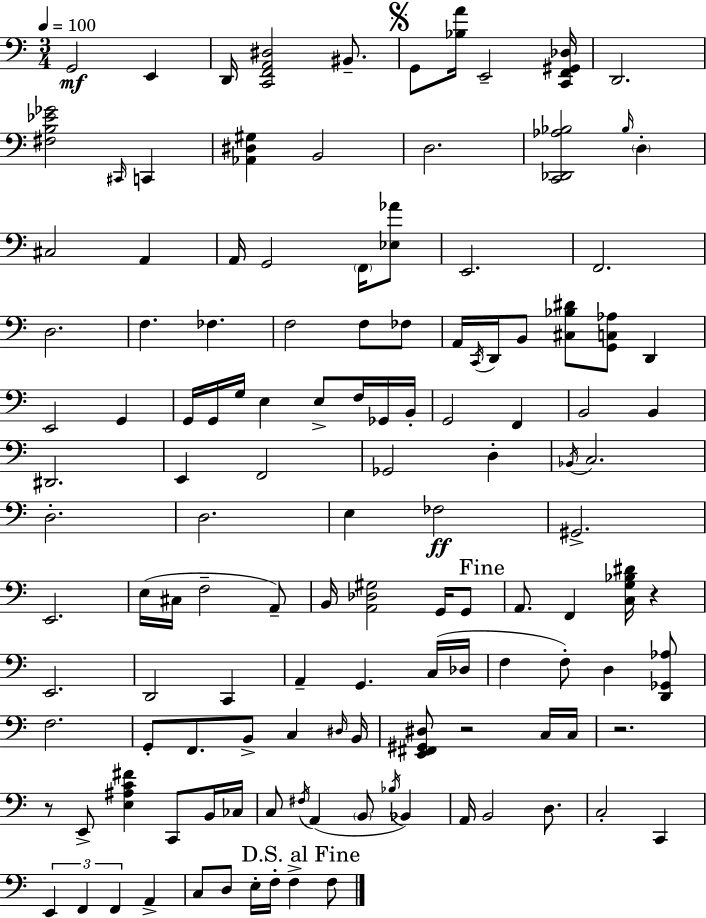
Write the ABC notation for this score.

X:1
T:
M:3/4
L:1/8
Q:1/4=100
K:C clef=bass
!mf!G,,4 E,,2 | D,,/2 [C,,F,,A,,^D,]4 !tenuto!^B,,3/2 !segno!| G,, [_B,A]/2 !tenuto!E,,4 [C,,F,,^G,,_D,]/2 | D,,6 |
[^F,B,_E_G]4 {^C,,/2} =C,,2 | [_A,,^D,^G,]2 B,,4 | D,6 | [C,,_D,,_A,_B,]4 {_B,/2} .=D,2 |
^C,4 A,,2 | A,,/2 G,,4 F,,/2 [_E,_A] | E,,6 | F,,6 |
D,6 | F,3 _F,3 | F,4 F, _F, | A,,/2 {/C,,/2} D,,/2 B,, [^C,_B,^D] [G,,=C,_A,] =D,,2 |
E,,4 G,,2 | G,,/2 G,,/2 G,/2 E,2 !accent!E, F,/2 _G,,/2 .B,,/2 | G,,4 F,,2 | B,,4 B,,2 |
^D,,6 | E,,2 F,,4 | _G,,4 .D,2 | {/_B,,/2} C,6 |
.D,6 | D,6 | E,2 !ff!_F,4 | !accent!^G,,6 |
E,,6 | (E,/2 ^C,/2 !tenuto!F,4 !tenuto!A,,) | B,,/2 [A,,_D,^G,]4 =G,,/2 =G,, "^Fine"| A,,3/2 F,,2 [C,G,_B,^D]/2 z2 |
E,,6 | D,,4 C,,2 | !tenuto!A,,2 G,,3 (C,/2 _D,/2 | F,2 .F,) D,2 [D,,_G,,_A,] |
F,6 | .G,, F,,3/2 !accent!B,, C,2 {^D,/2} B,,/2 | [E,,^F,,^G,,^D,] z4 C,/2 C,/2 | z6 |
z !accent!E,, [E,^A,C^F]2 C,, B,,/2 _C,/2 | C, {/^F,/2} (A,,2 B,, {/_B,/2} _B,,2) | A,,/2 B,,4 D,3/2 | .C,4 C,,2 |
(3E,,2 F,,2 F,,2 !accent!A,,2 | C, D, .E,/2 .F,/2 !accent!F,2 F, "^D.S. al Fine"|]